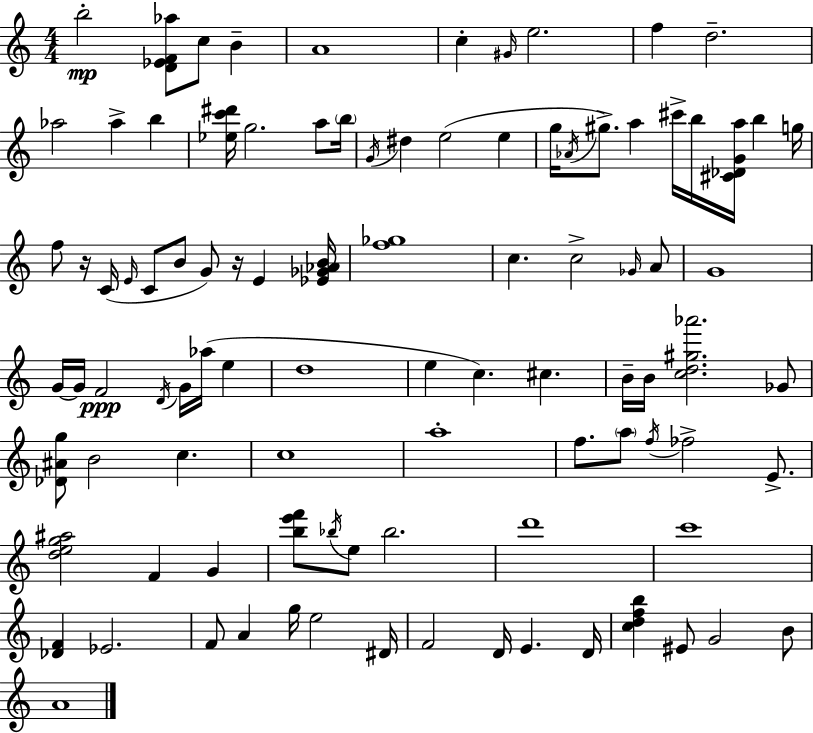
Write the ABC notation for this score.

X:1
T:
M:4/4
L:1/8
K:C
!mp!.b4 [D_EF_a] c !tenuto!B2 | A8 | .c2 {^G/2} e6 | f2 !tenuto!d6 |
_a4 !accent!_a2 b2 | [_ec'^d']/2 g6 a b/2 | {/G/2} ^d2 (e4 e2 | g/2 {/_A/2} !accent!^g3/2) =a2 !accent!^c'/2 b/2 [^C_D=G=a]/2 b2 =g/2 |
f z/2 (C/2 {E/2} C B G) z/2 E2 [_E_G_AB]/2 | [f_g]8 | c3 !accent!c4 {_G/2} A | G8 |
G/2- G/2 !ppp!F4 {/D/2} G/2 (_a/2 e2 | d8 | e2 c3) ^c3 | !tenuto!B/2 B/2 [cd^g_a']6 _G |
[_D^Ag] B4 c3 | c8 | .a8 | f3/2 a {/f/2} !accent!_f4 !accent!E3/2 |
[deg^a]4 F2 G2 | [be'f'] {/_b/2} e _b6 | d'8 | c'8 |
[_DF]2 _E6 | F A2 g/2 e4 ^D/2 | F4 D/2 E3 D/2 | [cdfb]2 ^E G4 B |
A8 |]